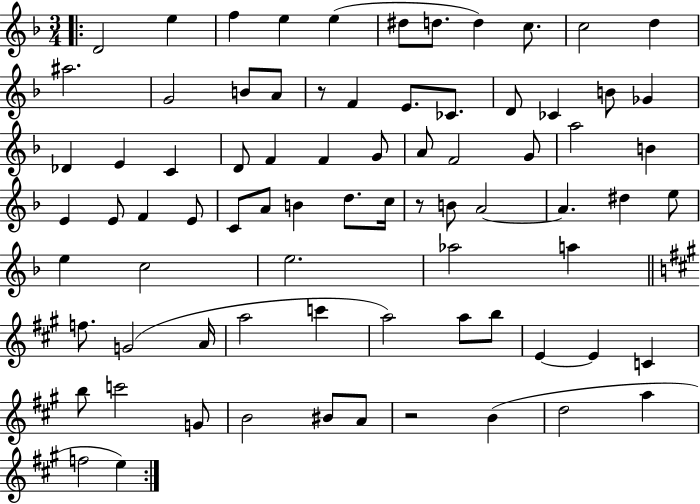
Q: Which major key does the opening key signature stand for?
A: F major